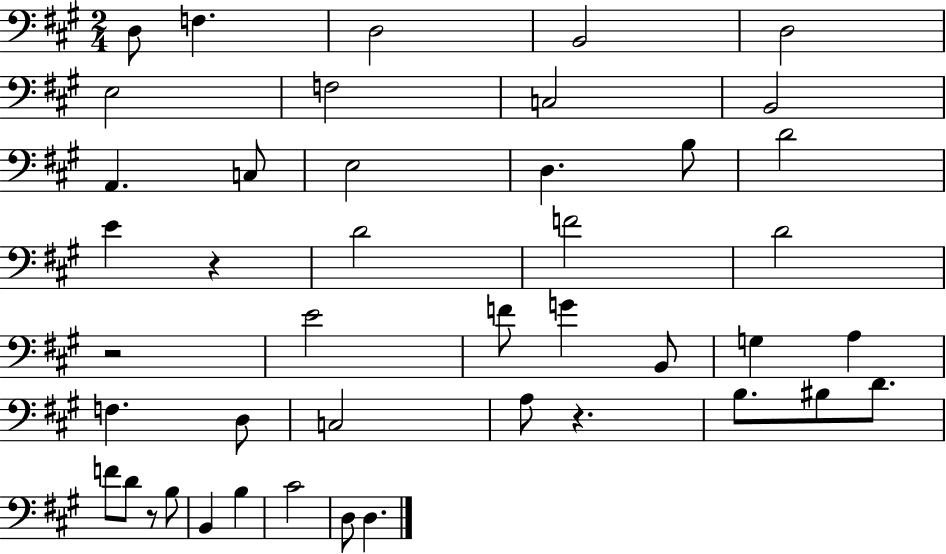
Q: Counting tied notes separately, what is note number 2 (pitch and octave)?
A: F3